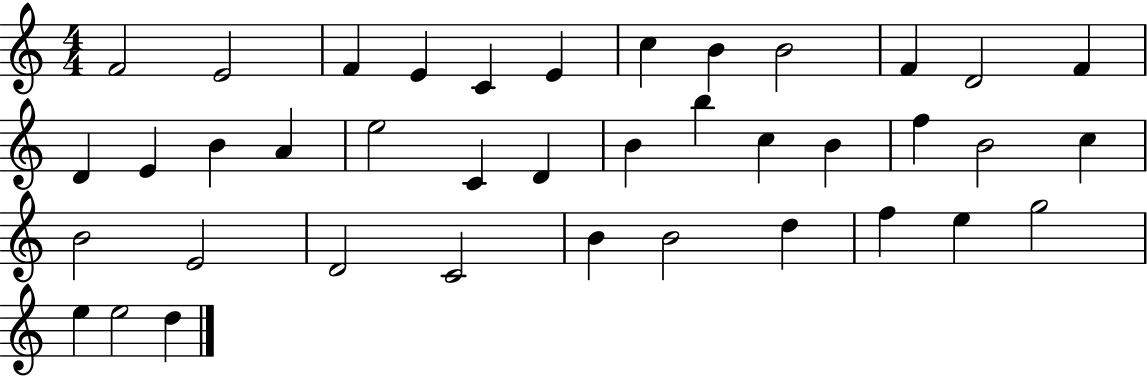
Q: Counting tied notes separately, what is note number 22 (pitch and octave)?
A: C5